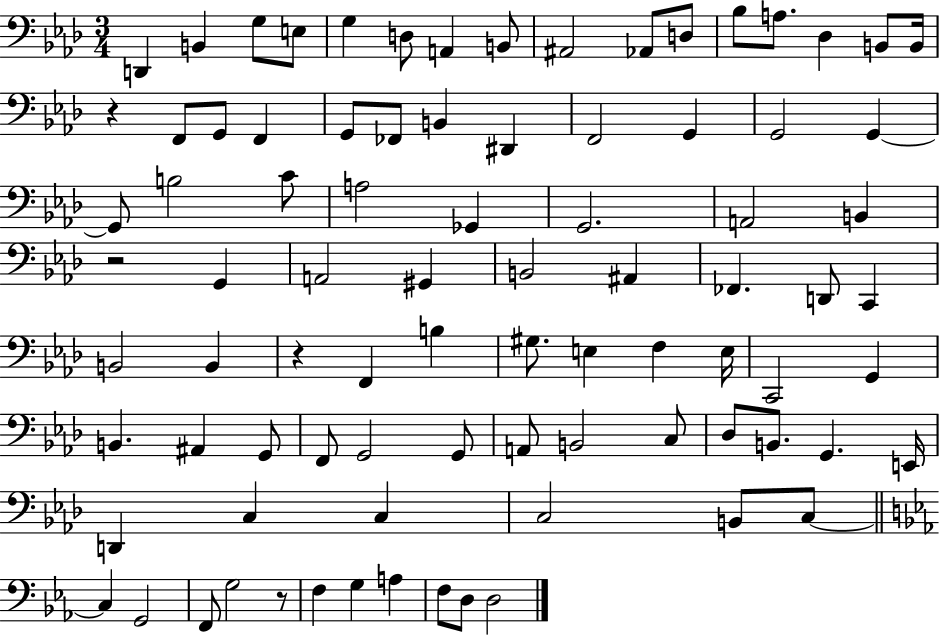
D2/q B2/q G3/e E3/e G3/q D3/e A2/q B2/e A#2/h Ab2/e D3/e Bb3/e A3/e. Db3/q B2/e B2/s R/q F2/e G2/e F2/q G2/e Fb2/e B2/q D#2/q F2/h G2/q G2/h G2/q G2/e B3/h C4/e A3/h Gb2/q G2/h. A2/h B2/q R/h G2/q A2/h G#2/q B2/h A#2/q Fb2/q. D2/e C2/q B2/h B2/q R/q F2/q B3/q G#3/e. E3/q F3/q E3/s C2/h G2/q B2/q. A#2/q G2/e F2/e G2/h G2/e A2/e B2/h C3/e Db3/e B2/e. G2/q. E2/s D2/q C3/q C3/q C3/h B2/e C3/e C3/q G2/h F2/e G3/h R/e F3/q G3/q A3/q F3/e D3/e D3/h